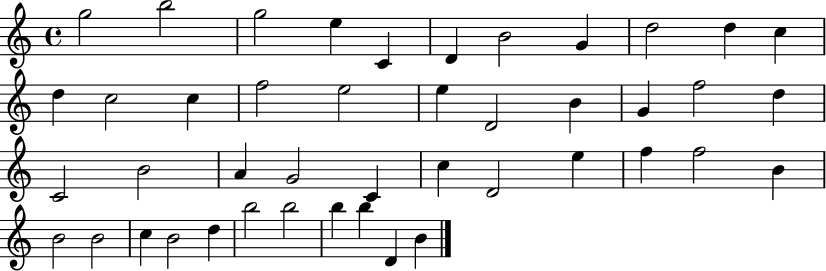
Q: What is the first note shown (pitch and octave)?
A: G5